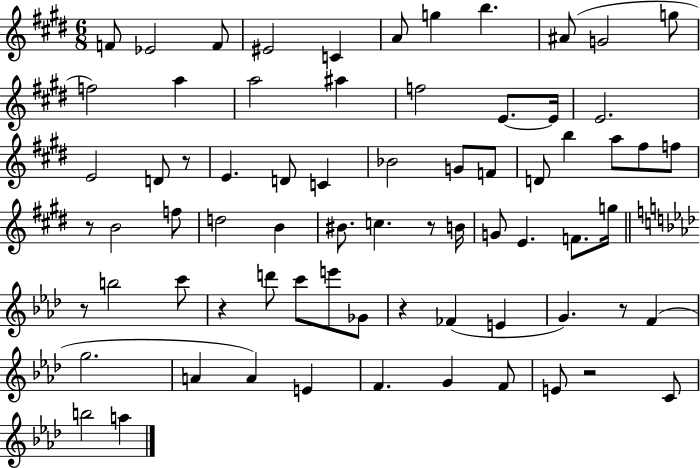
{
  \clef treble
  \numericTimeSignature
  \time 6/8
  \key e \major
  f'8 ees'2 f'8 | eis'2 c'4 | a'8 g''4 b''4. | ais'8( g'2 g''8 | \break f''2) a''4 | a''2 ais''4 | f''2 e'8.~ e'16 | e'2. | \break e'2 d'8 r8 | e'4. d'8 c'4 | bes'2 g'8 f'8 | d'8 b''4 a''8 fis''8 f''8 | \break r8 b'2 f''8 | d''2 b'4 | bis'8. c''4. r8 b'16 | g'8 e'4. f'8. g''16 | \break \bar "||" \break \key f \minor r8 b''2 c'''8 | r4 d'''8 c'''8 e'''8 ges'8 | r4 fes'4( e'4 | g'4.) r8 f'4( | \break g''2. | a'4 a'4) e'4 | f'4. g'4 f'8 | e'8 r2 c'8 | \break b''2 a''4 | \bar "|."
}